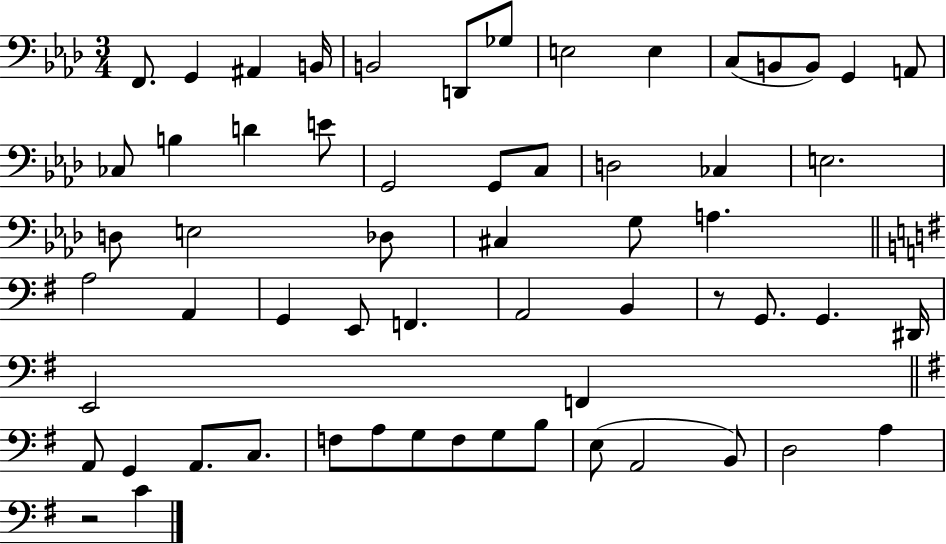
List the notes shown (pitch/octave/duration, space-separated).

F2/e. G2/q A#2/q B2/s B2/h D2/e Gb3/e E3/h E3/q C3/e B2/e B2/e G2/q A2/e Cb3/e B3/q D4/q E4/e G2/h G2/e C3/e D3/h Cb3/q E3/h. D3/e E3/h Db3/e C#3/q G3/e A3/q. A3/h A2/q G2/q E2/e F2/q. A2/h B2/q R/e G2/e. G2/q. D#2/s E2/h F2/q A2/e G2/q A2/e. C3/e. F3/e A3/e G3/e F3/e G3/e B3/e E3/e A2/h B2/e D3/h A3/q R/h C4/q